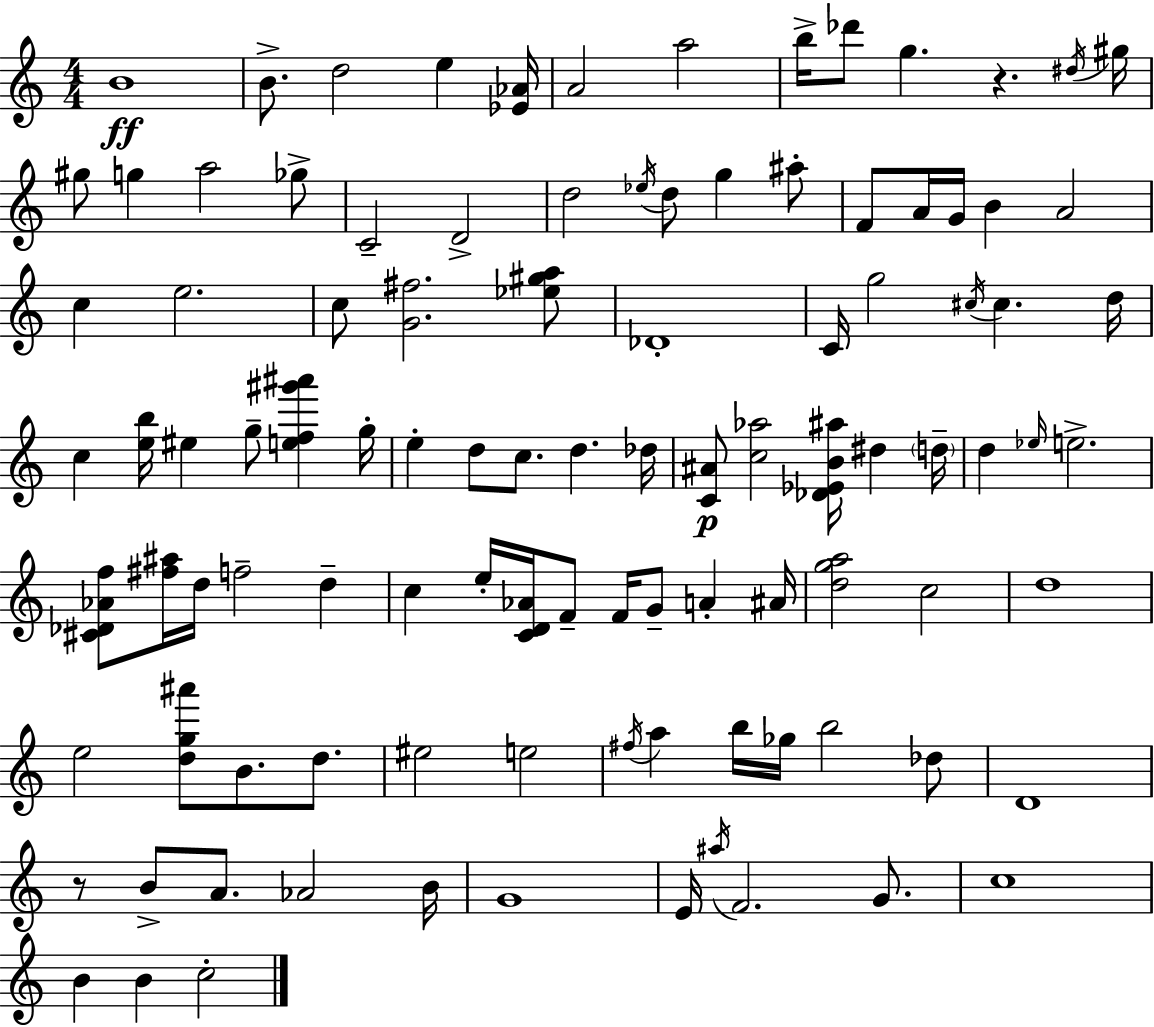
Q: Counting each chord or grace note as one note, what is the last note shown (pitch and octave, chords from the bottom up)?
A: C5